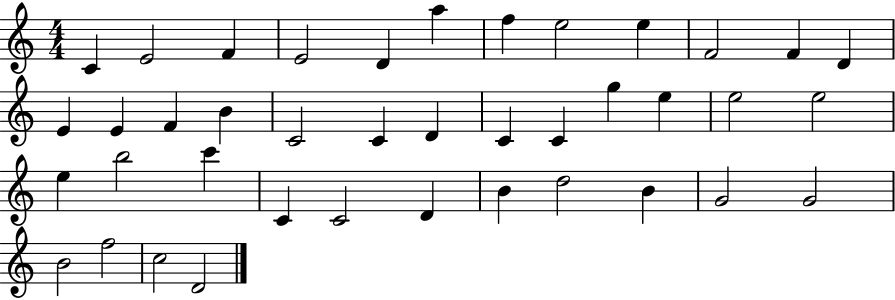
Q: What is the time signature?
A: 4/4